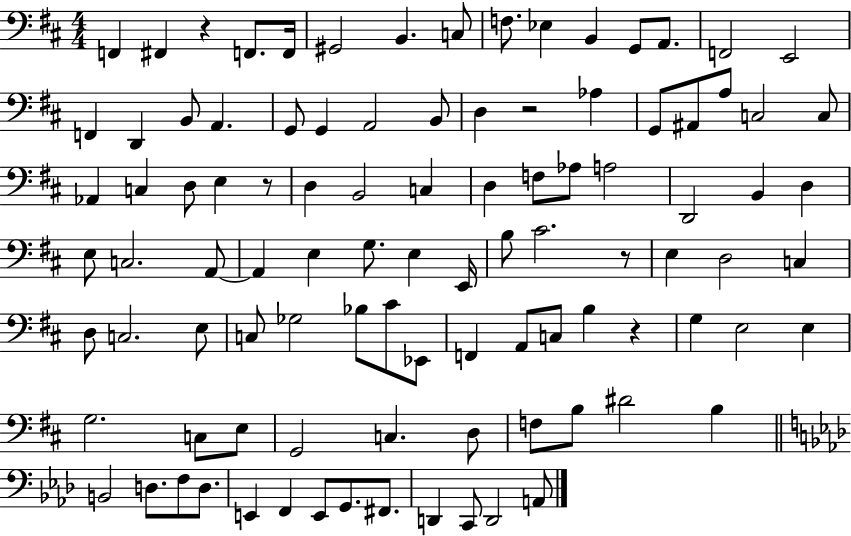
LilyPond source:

{
  \clef bass
  \numericTimeSignature
  \time 4/4
  \key d \major
  f,4 fis,4 r4 f,8. f,16 | gis,2 b,4. c8 | f8. ees4 b,4 g,8 a,8. | f,2 e,2 | \break f,4 d,4 b,8 a,4. | g,8 g,4 a,2 b,8 | d4 r2 aes4 | g,8 ais,8 a8 c2 c8 | \break aes,4 c4 d8 e4 r8 | d4 b,2 c4 | d4 f8 aes8 a2 | d,2 b,4 d4 | \break e8 c2. a,8~ | a,4 e4 g8. e4 e,16 | b8 cis'2. r8 | e4 d2 c4 | \break d8 c2. e8 | c8 ges2 bes8 cis'8 ees,8 | f,4 a,8 c8 b4 r4 | g4 e2 e4 | \break g2. c8 e8 | g,2 c4. d8 | f8 b8 dis'2 b4 | \bar "||" \break \key aes \major b,2 d8. f8 d8. | e,4 f,4 e,8 g,8. fis,8. | d,4 c,8 d,2 a,8 | \bar "|."
}